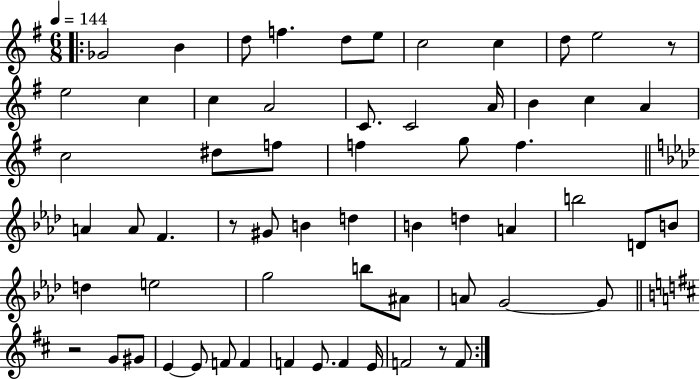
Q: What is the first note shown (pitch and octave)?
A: Gb4